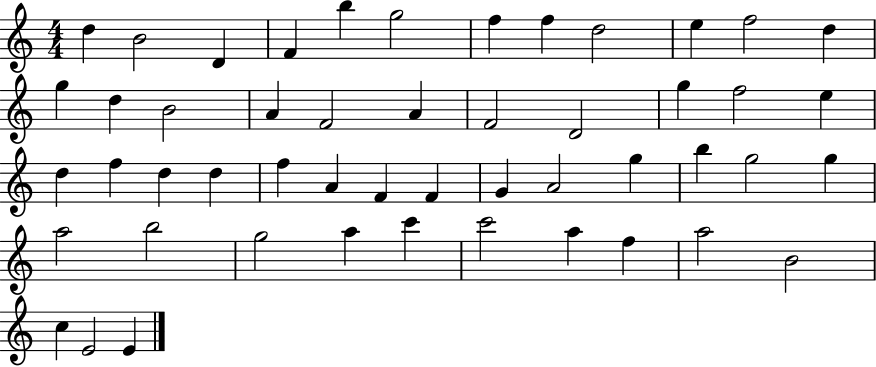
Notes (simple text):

D5/q B4/h D4/q F4/q B5/q G5/h F5/q F5/q D5/h E5/q F5/h D5/q G5/q D5/q B4/h A4/q F4/h A4/q F4/h D4/h G5/q F5/h E5/q D5/q F5/q D5/q D5/q F5/q A4/q F4/q F4/q G4/q A4/h G5/q B5/q G5/h G5/q A5/h B5/h G5/h A5/q C6/q C6/h A5/q F5/q A5/h B4/h C5/q E4/h E4/q